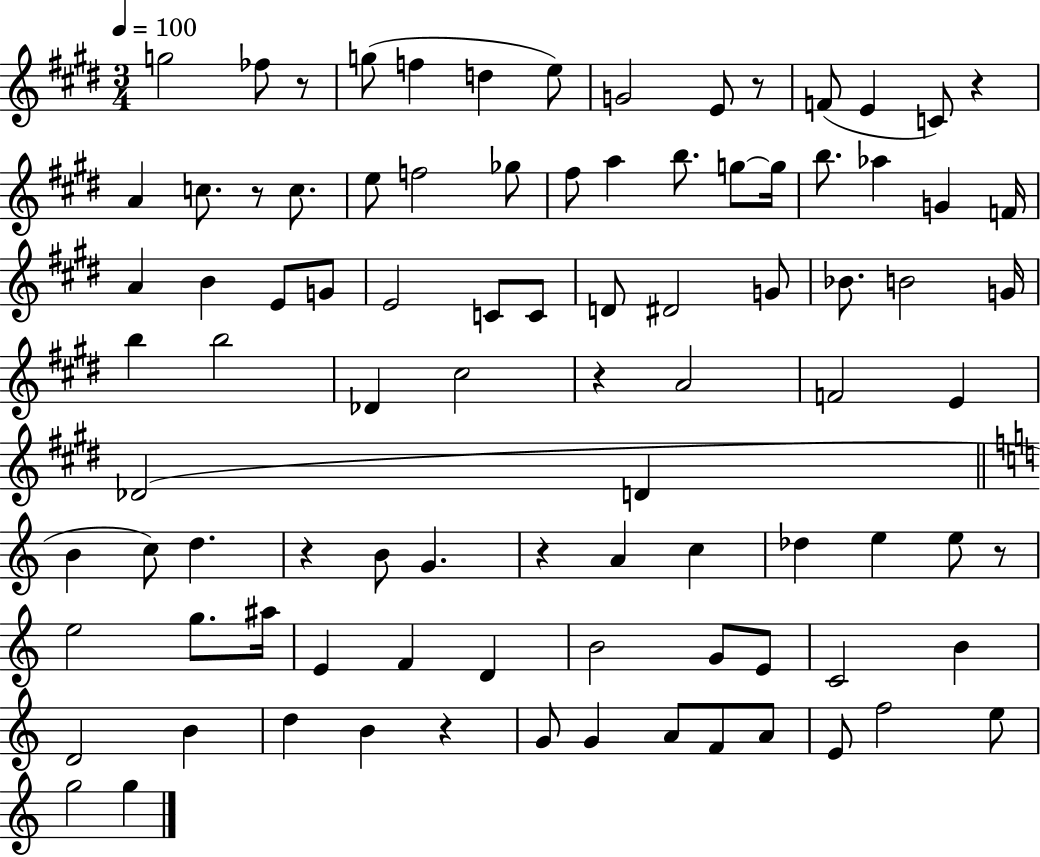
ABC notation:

X:1
T:
M:3/4
L:1/8
Q:1/4=100
K:E
=g4 _f z | (=g =f2 =d2 e) | =G4 E z | (=F E2 =C) z2 |
A2 =c3/2 z =c3/2 | e =f4 _g | f a2 b3/2 =g- =g/2 | b3/2 _a2 =G2 =F/2 |
A2 B2 E =G | E4 =C =C | =D ^D4 =G | _B3/2 =B4 =G/2 |
b2 b4 | _D2 c4 | z2 A4 | =F4 E2 |
(_D4 =D2 ||
K:C
B2 c) d3 | z2 B G3 | z2 A2 c2 | _d2 e2 e z |
e4 g3/2 ^a/2 | E2 F2 D2 | B4 G E | C4 B2 |
D4 B2 | d2 B2 z2 | G G2 A F A | E f4 e |
g4 g2 |]